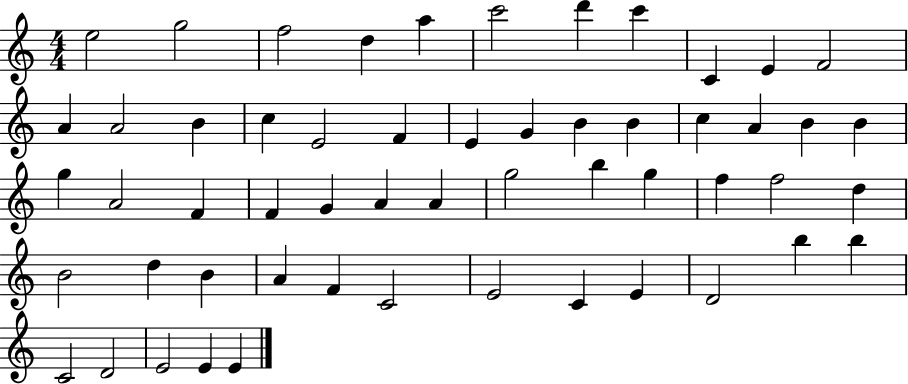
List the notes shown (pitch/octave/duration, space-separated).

E5/h G5/h F5/h D5/q A5/q C6/h D6/q C6/q C4/q E4/q F4/h A4/q A4/h B4/q C5/q E4/h F4/q E4/q G4/q B4/q B4/q C5/q A4/q B4/q B4/q G5/q A4/h F4/q F4/q G4/q A4/q A4/q G5/h B5/q G5/q F5/q F5/h D5/q B4/h D5/q B4/q A4/q F4/q C4/h E4/h C4/q E4/q D4/h B5/q B5/q C4/h D4/h E4/h E4/q E4/q